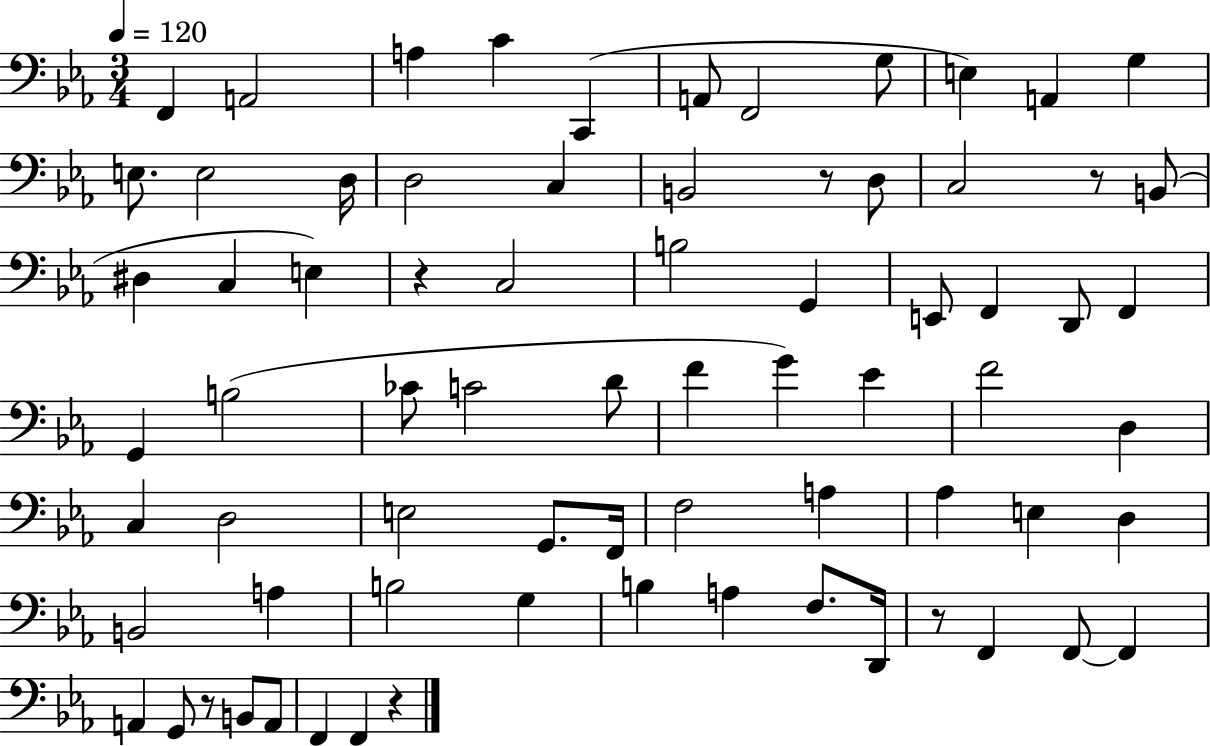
F2/q A2/h A3/q C4/q C2/q A2/e F2/h G3/e E3/q A2/q G3/q E3/e. E3/h D3/s D3/h C3/q B2/h R/e D3/e C3/h R/e B2/e D#3/q C3/q E3/q R/q C3/h B3/h G2/q E2/e F2/q D2/e F2/q G2/q B3/h Cb4/e C4/h D4/e F4/q G4/q Eb4/q F4/h D3/q C3/q D3/h E3/h G2/e. F2/s F3/h A3/q Ab3/q E3/q D3/q B2/h A3/q B3/h G3/q B3/q A3/q F3/e. D2/s R/e F2/q F2/e F2/q A2/q G2/e R/e B2/e A2/e F2/q F2/q R/q